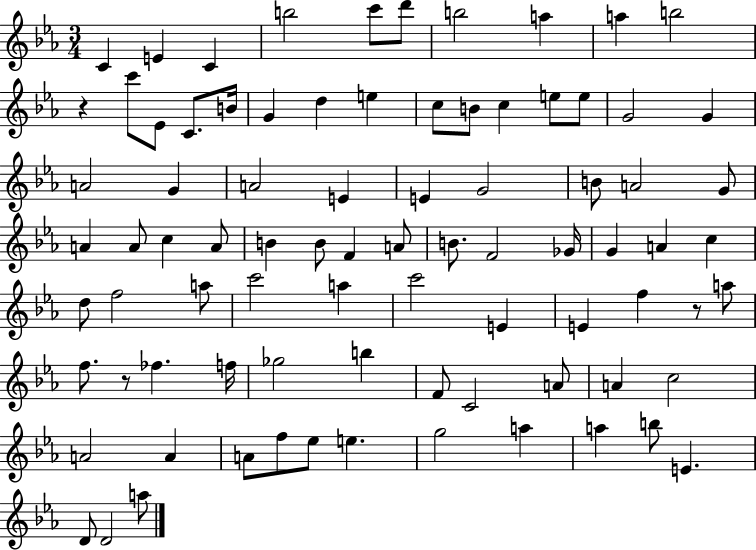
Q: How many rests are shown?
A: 3